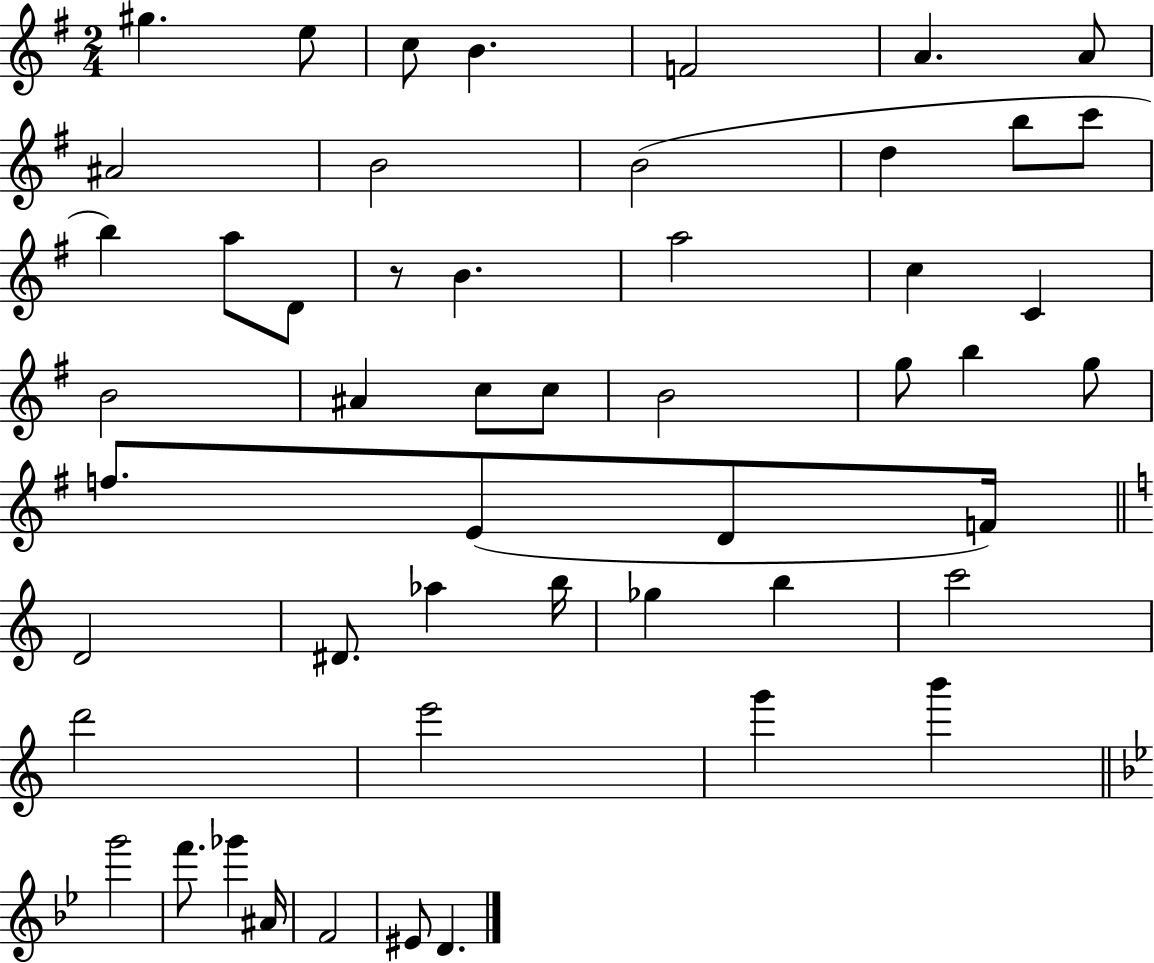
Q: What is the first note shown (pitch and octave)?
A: G#5